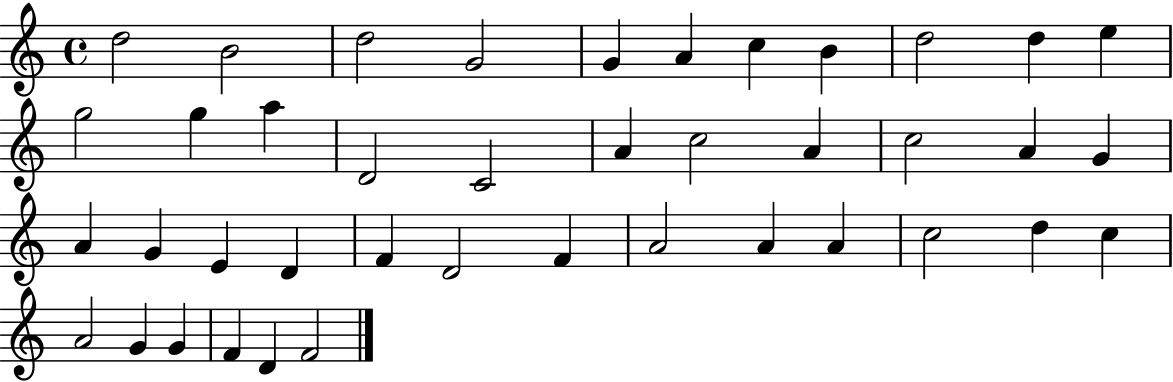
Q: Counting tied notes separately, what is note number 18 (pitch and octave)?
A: C5